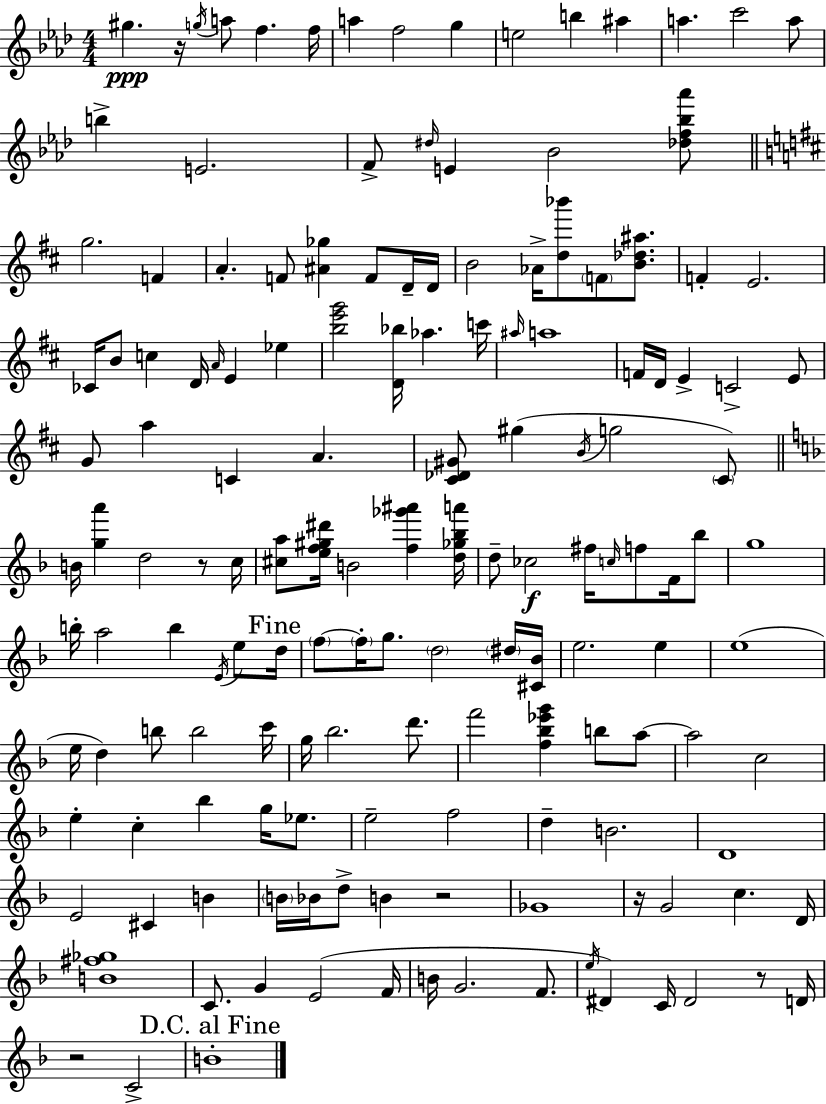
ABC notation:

X:1
T:
M:4/4
L:1/8
K:Fm
!ppp!^g3 z/2 {/=g/2} =a f3 f/2 | =a2 f4 g2 | =e4 =b2 ^a2 | =a3 c'4 =a |
!accent!=b2 =E6 | !accent!F {^d/2} =E2 B4 [_dfba'] ||
K:D
g6 =F2 | .A3 =F [^A_g]2 =F !tenuto!D/2 D/2 | B4 !accent!_A/2 [d_b'] =F [=B_d^a]3/2 | .=F2 E6 |
_C/2 B =c2 D/2 {A/2} E2 _e2 | [be'g']4 [D_b]/2 _a3 =c'/2 | {^a/2} =a8 | =F/2 D/2 !accent!E2 !accent!=C4 E |
G a2 =C2 A3 | [C_D^G] (^g2 {/B/2} =g4 C) ||
K:Dm
=B/2 [ga']2 d4 z c/2 | [^ca] [ef^g^d']/2 =B4 [f_g'^a']2 [=d_g_b=a']/2 | !tenuto!d !f!_c4 ^f/2 {=c/2} =f =F/2 b | g8 |
.=b/2 a4 =b2 {/E/2} e d/2 "^Fine"| f- .f/2 g3/2 d4 ^d/2 [^CB]/2 | e6 e2 | (e8 |
e/2 d2) =b =b4 c'/2 | g/2 b6 d'3/2 | f'4 [fb_e'g']2 =b a- | a4 c4 |
.e2 .c2 b2 g/2 _e3/2 | !tenuto!e4 f4 | !tenuto!d2 =B6 | D8 |
E4 ^C2 =B2 | =B/2 _B/2 !accent!d =B2 z4 | _G8 | z/2 G4 c3 D/2 |
[=B^f_g]8 | C3/2 G2 (E4 F/2 | =B/2 G6 F3/2 | {/e/2} ^D2) C/2 ^D4 z =D/2 |
z4 !accent!C4 | .=B8 "^D.C. al Fine"|]